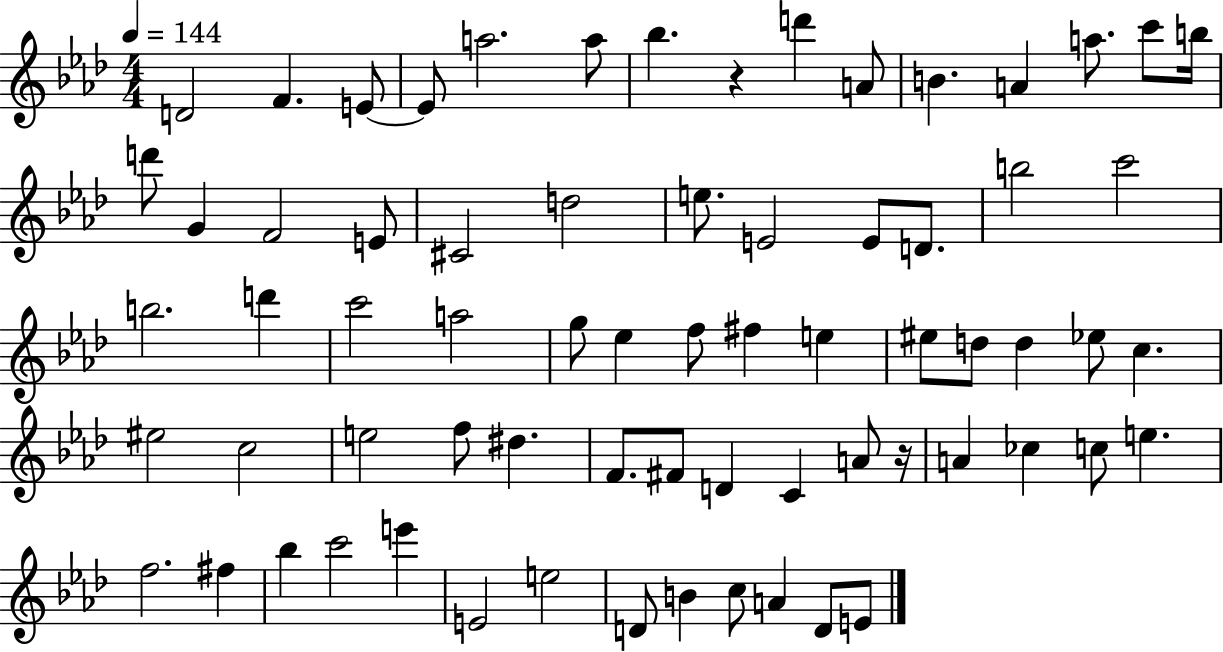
X:1
T:
M:4/4
L:1/8
Q:1/4=144
K:Ab
=D4 F3 =E- | =E =a6 =a | b3 z2 =d'2 =A | =B3 =A2 =a3/2 c' =b/2 |
=d' G2 F4 =E | ^C4 =d4 | =e3/2 =E4 =E =D3/2 | =b4 c'4 |
=b6 =d'2 | c'4 =a4 | g e2 f ^f2 =e2 | ^e =d =d2 _e c3 |
^e4 c4 | =e4 f ^d3 | F3/2 ^F =D2 C2 =A z/2 | =A2 _c2 =c =e3 |
f6 ^f2 | b2 c'4 =e'2 | =E4 =e4 | =D =B2 c =A2 =D =E |]